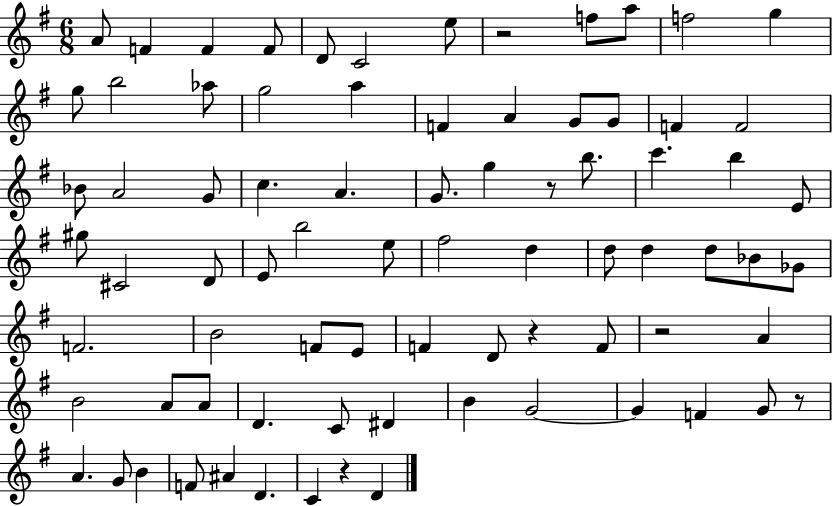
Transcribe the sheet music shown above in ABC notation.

X:1
T:
M:6/8
L:1/8
K:G
A =F2 =F2 =F | D C4 e | z4 =f a | =f4 g2 |
g b4 _a | g4 a2 | =F2 A2 G G | =F2 =F4 |
_B A4 G | c3 A3 | G3/2 g2 z b3/2 | c'3 b2 E |
^g ^C4 D | E b4 e | f4 d2 | d d2 d _B _G |
=F6 | B4 =F E | =F2 D z2 =F | z4 A2 |
B4 A A | D3 C ^D2 | B2 G4- | G2 =F2 G z |
A3 G B2 | =F ^A2 D3 | C2 z2 D2 |]